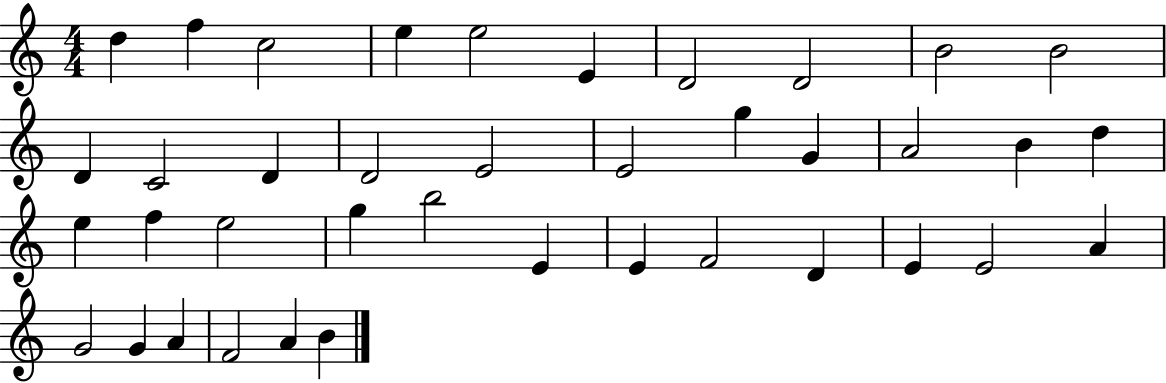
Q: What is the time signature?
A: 4/4